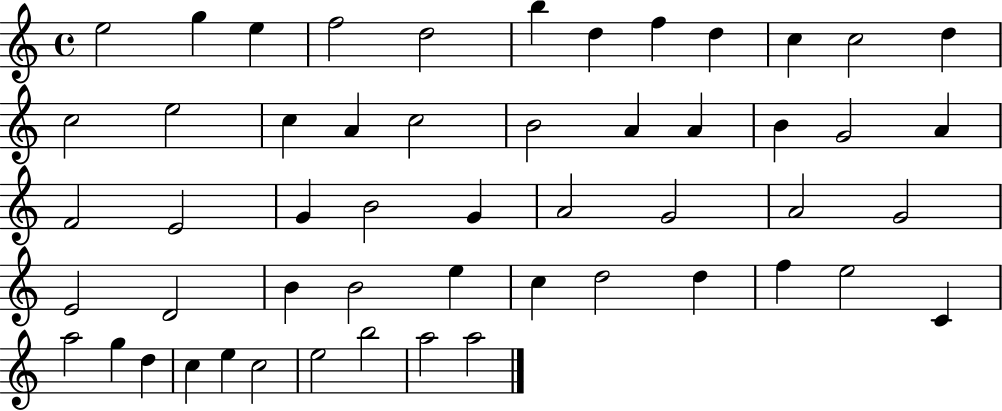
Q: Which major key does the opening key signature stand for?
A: C major